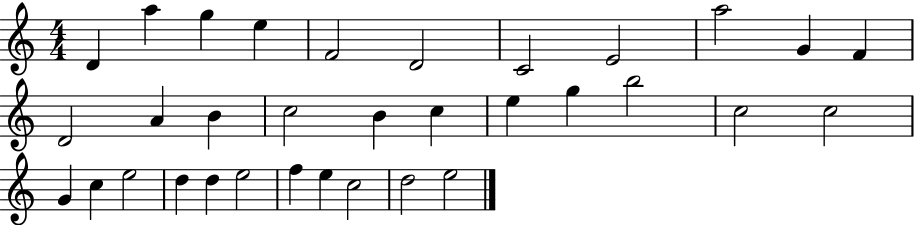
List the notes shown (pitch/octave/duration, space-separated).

D4/q A5/q G5/q E5/q F4/h D4/h C4/h E4/h A5/h G4/q F4/q D4/h A4/q B4/q C5/h B4/q C5/q E5/q G5/q B5/h C5/h C5/h G4/q C5/q E5/h D5/q D5/q E5/h F5/q E5/q C5/h D5/h E5/h